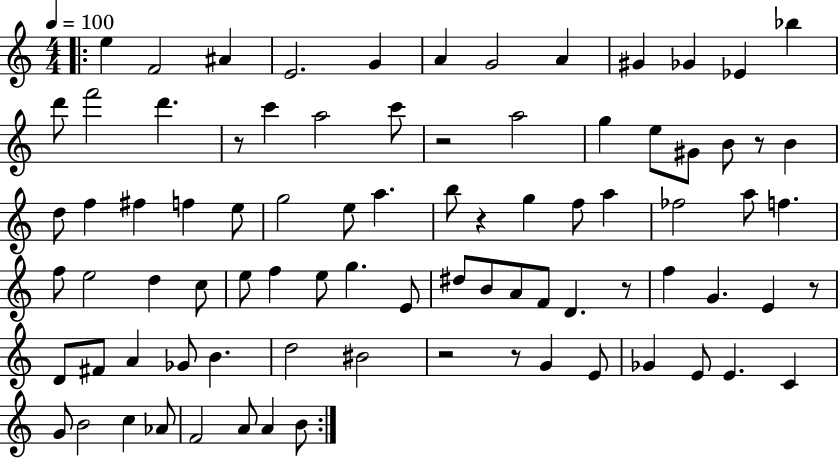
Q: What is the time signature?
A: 4/4